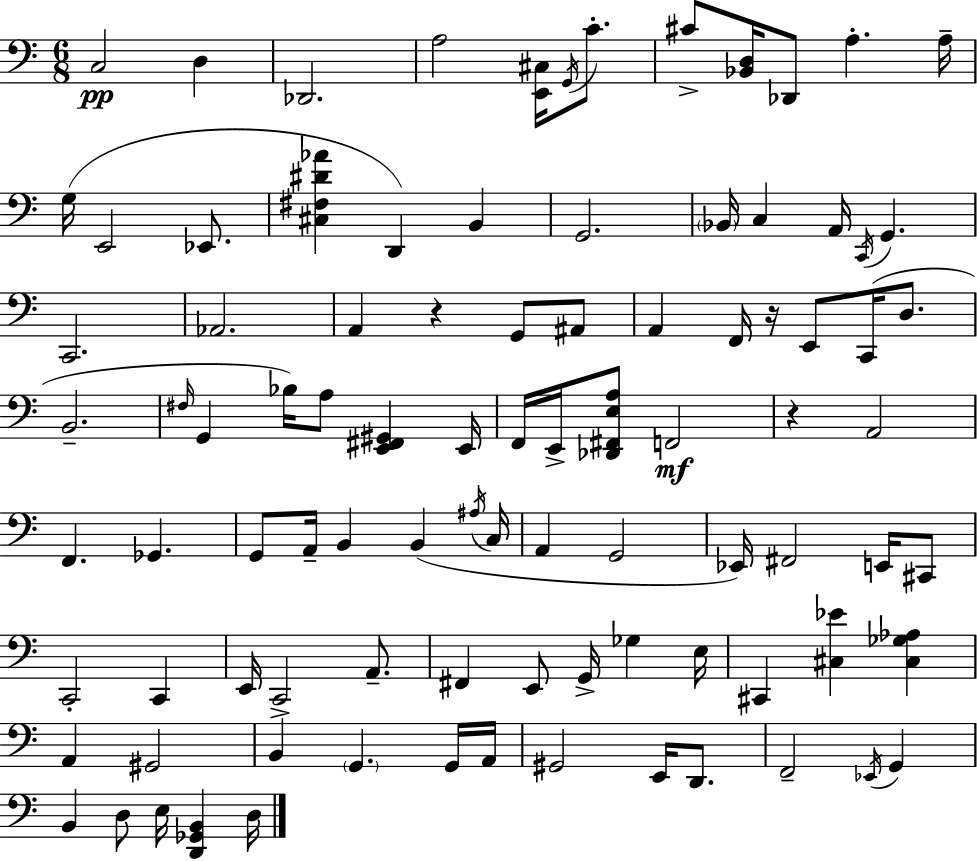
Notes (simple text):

C3/h D3/q Db2/h. A3/h [E2,C#3]/s {G2/s} C4/e. C#4/e [Bb2,D3]/s Db2/e A3/q. A3/s G3/s E2/h Eb2/e. [C#3,F#3,D#4,Ab4]/q D2/q B2/q G2/h. Bb2/s C3/q A2/s {C2/s} G2/q. C2/h. Ab2/h. A2/q R/q G2/e A#2/e A2/q F2/s R/s E2/e C2/s D3/e. B2/h. {F#3/s} G2/q Bb3/s A3/e [E2,F#2,G#2]/q E2/s F2/s E2/s [Db2,F#2,E3,A3]/e F2/h R/q A2/h F2/q. Gb2/q. G2/e A2/s B2/q B2/q {A#3/s} C3/s A2/q G2/h Eb2/s F#2/h E2/s C#2/e C2/h C2/q E2/s C2/h A2/e. F#2/q E2/e G2/s Gb3/q E3/s C#2/q [C#3,Eb4]/q [C#3,Gb3,Ab3]/q A2/q G#2/h B2/q G2/q. G2/s A2/s G#2/h E2/s D2/e. F2/h {Eb2/s} G2/q B2/q D3/e E3/s [D2,Gb2,B2]/q D3/s